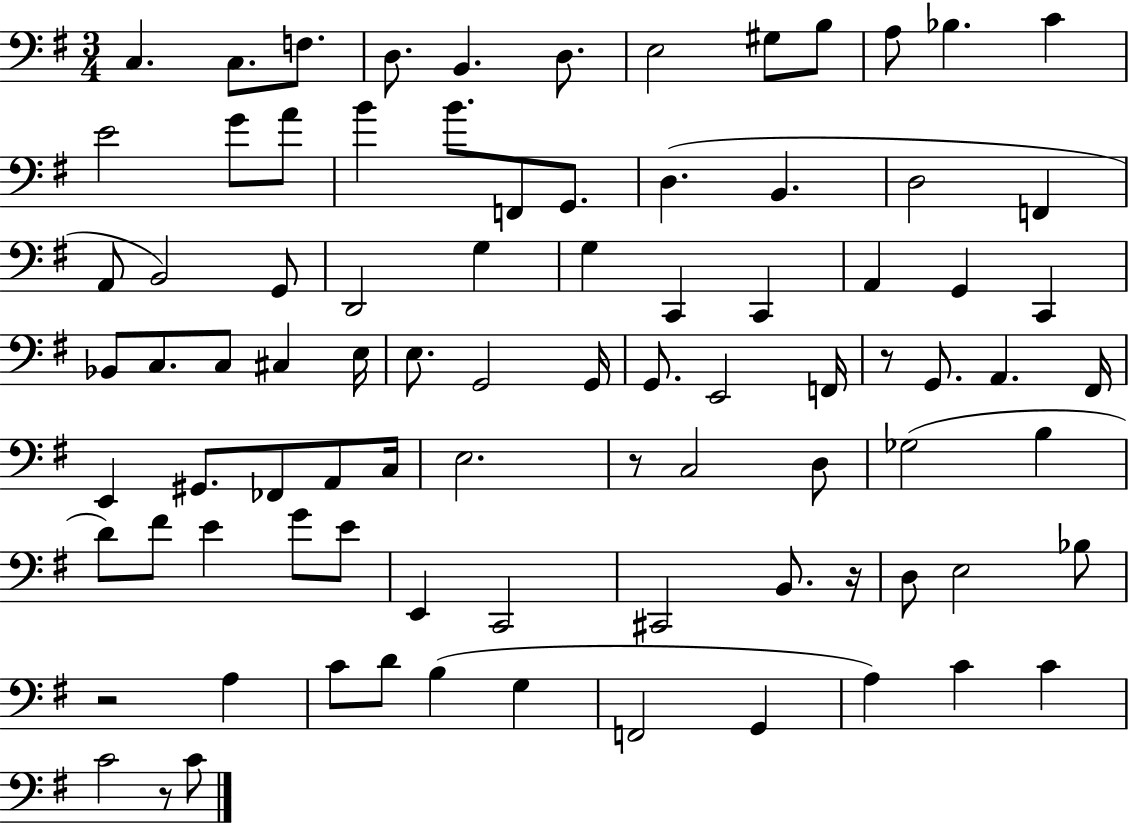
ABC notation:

X:1
T:
M:3/4
L:1/8
K:G clef=bass
C,3 C,3/2 =F,3/2 | D,3/2 B,,3 D,3/2 | E,4 ^G, B, | A, _B,3 C2 |
E4 G A | B2 B3/2 =F,, G,,3/2 | (D,3 B,,3 | D,4 =F,,2 |
A,, B,,4) G,, | D,,4 G,2 | G,2 C,,2 C,,2 | A,,2 G,,2 C,,2 |
_B,, C,3/2 C, ^C,2 E,/2 | E,3/2 G,,4 G,,/2 | G,,3/2 E,,4 =F,,/2 | z G,,3/2 A,,3 F,,/2 |
E,,2 ^G,,3/2 _F,, A,, C,/2 | E,6 | z C,4 D, | (_G,4 B,2 |
D) F E2 G E | E,,2 C,,4 | ^C,,4 B,,3/2 z/2 | D, E,4 _B, |
z4 A,2 | C D (B,2 G,2 | =F,,4 G,,2 | A,2) C2 C2 |
C4 z C |]